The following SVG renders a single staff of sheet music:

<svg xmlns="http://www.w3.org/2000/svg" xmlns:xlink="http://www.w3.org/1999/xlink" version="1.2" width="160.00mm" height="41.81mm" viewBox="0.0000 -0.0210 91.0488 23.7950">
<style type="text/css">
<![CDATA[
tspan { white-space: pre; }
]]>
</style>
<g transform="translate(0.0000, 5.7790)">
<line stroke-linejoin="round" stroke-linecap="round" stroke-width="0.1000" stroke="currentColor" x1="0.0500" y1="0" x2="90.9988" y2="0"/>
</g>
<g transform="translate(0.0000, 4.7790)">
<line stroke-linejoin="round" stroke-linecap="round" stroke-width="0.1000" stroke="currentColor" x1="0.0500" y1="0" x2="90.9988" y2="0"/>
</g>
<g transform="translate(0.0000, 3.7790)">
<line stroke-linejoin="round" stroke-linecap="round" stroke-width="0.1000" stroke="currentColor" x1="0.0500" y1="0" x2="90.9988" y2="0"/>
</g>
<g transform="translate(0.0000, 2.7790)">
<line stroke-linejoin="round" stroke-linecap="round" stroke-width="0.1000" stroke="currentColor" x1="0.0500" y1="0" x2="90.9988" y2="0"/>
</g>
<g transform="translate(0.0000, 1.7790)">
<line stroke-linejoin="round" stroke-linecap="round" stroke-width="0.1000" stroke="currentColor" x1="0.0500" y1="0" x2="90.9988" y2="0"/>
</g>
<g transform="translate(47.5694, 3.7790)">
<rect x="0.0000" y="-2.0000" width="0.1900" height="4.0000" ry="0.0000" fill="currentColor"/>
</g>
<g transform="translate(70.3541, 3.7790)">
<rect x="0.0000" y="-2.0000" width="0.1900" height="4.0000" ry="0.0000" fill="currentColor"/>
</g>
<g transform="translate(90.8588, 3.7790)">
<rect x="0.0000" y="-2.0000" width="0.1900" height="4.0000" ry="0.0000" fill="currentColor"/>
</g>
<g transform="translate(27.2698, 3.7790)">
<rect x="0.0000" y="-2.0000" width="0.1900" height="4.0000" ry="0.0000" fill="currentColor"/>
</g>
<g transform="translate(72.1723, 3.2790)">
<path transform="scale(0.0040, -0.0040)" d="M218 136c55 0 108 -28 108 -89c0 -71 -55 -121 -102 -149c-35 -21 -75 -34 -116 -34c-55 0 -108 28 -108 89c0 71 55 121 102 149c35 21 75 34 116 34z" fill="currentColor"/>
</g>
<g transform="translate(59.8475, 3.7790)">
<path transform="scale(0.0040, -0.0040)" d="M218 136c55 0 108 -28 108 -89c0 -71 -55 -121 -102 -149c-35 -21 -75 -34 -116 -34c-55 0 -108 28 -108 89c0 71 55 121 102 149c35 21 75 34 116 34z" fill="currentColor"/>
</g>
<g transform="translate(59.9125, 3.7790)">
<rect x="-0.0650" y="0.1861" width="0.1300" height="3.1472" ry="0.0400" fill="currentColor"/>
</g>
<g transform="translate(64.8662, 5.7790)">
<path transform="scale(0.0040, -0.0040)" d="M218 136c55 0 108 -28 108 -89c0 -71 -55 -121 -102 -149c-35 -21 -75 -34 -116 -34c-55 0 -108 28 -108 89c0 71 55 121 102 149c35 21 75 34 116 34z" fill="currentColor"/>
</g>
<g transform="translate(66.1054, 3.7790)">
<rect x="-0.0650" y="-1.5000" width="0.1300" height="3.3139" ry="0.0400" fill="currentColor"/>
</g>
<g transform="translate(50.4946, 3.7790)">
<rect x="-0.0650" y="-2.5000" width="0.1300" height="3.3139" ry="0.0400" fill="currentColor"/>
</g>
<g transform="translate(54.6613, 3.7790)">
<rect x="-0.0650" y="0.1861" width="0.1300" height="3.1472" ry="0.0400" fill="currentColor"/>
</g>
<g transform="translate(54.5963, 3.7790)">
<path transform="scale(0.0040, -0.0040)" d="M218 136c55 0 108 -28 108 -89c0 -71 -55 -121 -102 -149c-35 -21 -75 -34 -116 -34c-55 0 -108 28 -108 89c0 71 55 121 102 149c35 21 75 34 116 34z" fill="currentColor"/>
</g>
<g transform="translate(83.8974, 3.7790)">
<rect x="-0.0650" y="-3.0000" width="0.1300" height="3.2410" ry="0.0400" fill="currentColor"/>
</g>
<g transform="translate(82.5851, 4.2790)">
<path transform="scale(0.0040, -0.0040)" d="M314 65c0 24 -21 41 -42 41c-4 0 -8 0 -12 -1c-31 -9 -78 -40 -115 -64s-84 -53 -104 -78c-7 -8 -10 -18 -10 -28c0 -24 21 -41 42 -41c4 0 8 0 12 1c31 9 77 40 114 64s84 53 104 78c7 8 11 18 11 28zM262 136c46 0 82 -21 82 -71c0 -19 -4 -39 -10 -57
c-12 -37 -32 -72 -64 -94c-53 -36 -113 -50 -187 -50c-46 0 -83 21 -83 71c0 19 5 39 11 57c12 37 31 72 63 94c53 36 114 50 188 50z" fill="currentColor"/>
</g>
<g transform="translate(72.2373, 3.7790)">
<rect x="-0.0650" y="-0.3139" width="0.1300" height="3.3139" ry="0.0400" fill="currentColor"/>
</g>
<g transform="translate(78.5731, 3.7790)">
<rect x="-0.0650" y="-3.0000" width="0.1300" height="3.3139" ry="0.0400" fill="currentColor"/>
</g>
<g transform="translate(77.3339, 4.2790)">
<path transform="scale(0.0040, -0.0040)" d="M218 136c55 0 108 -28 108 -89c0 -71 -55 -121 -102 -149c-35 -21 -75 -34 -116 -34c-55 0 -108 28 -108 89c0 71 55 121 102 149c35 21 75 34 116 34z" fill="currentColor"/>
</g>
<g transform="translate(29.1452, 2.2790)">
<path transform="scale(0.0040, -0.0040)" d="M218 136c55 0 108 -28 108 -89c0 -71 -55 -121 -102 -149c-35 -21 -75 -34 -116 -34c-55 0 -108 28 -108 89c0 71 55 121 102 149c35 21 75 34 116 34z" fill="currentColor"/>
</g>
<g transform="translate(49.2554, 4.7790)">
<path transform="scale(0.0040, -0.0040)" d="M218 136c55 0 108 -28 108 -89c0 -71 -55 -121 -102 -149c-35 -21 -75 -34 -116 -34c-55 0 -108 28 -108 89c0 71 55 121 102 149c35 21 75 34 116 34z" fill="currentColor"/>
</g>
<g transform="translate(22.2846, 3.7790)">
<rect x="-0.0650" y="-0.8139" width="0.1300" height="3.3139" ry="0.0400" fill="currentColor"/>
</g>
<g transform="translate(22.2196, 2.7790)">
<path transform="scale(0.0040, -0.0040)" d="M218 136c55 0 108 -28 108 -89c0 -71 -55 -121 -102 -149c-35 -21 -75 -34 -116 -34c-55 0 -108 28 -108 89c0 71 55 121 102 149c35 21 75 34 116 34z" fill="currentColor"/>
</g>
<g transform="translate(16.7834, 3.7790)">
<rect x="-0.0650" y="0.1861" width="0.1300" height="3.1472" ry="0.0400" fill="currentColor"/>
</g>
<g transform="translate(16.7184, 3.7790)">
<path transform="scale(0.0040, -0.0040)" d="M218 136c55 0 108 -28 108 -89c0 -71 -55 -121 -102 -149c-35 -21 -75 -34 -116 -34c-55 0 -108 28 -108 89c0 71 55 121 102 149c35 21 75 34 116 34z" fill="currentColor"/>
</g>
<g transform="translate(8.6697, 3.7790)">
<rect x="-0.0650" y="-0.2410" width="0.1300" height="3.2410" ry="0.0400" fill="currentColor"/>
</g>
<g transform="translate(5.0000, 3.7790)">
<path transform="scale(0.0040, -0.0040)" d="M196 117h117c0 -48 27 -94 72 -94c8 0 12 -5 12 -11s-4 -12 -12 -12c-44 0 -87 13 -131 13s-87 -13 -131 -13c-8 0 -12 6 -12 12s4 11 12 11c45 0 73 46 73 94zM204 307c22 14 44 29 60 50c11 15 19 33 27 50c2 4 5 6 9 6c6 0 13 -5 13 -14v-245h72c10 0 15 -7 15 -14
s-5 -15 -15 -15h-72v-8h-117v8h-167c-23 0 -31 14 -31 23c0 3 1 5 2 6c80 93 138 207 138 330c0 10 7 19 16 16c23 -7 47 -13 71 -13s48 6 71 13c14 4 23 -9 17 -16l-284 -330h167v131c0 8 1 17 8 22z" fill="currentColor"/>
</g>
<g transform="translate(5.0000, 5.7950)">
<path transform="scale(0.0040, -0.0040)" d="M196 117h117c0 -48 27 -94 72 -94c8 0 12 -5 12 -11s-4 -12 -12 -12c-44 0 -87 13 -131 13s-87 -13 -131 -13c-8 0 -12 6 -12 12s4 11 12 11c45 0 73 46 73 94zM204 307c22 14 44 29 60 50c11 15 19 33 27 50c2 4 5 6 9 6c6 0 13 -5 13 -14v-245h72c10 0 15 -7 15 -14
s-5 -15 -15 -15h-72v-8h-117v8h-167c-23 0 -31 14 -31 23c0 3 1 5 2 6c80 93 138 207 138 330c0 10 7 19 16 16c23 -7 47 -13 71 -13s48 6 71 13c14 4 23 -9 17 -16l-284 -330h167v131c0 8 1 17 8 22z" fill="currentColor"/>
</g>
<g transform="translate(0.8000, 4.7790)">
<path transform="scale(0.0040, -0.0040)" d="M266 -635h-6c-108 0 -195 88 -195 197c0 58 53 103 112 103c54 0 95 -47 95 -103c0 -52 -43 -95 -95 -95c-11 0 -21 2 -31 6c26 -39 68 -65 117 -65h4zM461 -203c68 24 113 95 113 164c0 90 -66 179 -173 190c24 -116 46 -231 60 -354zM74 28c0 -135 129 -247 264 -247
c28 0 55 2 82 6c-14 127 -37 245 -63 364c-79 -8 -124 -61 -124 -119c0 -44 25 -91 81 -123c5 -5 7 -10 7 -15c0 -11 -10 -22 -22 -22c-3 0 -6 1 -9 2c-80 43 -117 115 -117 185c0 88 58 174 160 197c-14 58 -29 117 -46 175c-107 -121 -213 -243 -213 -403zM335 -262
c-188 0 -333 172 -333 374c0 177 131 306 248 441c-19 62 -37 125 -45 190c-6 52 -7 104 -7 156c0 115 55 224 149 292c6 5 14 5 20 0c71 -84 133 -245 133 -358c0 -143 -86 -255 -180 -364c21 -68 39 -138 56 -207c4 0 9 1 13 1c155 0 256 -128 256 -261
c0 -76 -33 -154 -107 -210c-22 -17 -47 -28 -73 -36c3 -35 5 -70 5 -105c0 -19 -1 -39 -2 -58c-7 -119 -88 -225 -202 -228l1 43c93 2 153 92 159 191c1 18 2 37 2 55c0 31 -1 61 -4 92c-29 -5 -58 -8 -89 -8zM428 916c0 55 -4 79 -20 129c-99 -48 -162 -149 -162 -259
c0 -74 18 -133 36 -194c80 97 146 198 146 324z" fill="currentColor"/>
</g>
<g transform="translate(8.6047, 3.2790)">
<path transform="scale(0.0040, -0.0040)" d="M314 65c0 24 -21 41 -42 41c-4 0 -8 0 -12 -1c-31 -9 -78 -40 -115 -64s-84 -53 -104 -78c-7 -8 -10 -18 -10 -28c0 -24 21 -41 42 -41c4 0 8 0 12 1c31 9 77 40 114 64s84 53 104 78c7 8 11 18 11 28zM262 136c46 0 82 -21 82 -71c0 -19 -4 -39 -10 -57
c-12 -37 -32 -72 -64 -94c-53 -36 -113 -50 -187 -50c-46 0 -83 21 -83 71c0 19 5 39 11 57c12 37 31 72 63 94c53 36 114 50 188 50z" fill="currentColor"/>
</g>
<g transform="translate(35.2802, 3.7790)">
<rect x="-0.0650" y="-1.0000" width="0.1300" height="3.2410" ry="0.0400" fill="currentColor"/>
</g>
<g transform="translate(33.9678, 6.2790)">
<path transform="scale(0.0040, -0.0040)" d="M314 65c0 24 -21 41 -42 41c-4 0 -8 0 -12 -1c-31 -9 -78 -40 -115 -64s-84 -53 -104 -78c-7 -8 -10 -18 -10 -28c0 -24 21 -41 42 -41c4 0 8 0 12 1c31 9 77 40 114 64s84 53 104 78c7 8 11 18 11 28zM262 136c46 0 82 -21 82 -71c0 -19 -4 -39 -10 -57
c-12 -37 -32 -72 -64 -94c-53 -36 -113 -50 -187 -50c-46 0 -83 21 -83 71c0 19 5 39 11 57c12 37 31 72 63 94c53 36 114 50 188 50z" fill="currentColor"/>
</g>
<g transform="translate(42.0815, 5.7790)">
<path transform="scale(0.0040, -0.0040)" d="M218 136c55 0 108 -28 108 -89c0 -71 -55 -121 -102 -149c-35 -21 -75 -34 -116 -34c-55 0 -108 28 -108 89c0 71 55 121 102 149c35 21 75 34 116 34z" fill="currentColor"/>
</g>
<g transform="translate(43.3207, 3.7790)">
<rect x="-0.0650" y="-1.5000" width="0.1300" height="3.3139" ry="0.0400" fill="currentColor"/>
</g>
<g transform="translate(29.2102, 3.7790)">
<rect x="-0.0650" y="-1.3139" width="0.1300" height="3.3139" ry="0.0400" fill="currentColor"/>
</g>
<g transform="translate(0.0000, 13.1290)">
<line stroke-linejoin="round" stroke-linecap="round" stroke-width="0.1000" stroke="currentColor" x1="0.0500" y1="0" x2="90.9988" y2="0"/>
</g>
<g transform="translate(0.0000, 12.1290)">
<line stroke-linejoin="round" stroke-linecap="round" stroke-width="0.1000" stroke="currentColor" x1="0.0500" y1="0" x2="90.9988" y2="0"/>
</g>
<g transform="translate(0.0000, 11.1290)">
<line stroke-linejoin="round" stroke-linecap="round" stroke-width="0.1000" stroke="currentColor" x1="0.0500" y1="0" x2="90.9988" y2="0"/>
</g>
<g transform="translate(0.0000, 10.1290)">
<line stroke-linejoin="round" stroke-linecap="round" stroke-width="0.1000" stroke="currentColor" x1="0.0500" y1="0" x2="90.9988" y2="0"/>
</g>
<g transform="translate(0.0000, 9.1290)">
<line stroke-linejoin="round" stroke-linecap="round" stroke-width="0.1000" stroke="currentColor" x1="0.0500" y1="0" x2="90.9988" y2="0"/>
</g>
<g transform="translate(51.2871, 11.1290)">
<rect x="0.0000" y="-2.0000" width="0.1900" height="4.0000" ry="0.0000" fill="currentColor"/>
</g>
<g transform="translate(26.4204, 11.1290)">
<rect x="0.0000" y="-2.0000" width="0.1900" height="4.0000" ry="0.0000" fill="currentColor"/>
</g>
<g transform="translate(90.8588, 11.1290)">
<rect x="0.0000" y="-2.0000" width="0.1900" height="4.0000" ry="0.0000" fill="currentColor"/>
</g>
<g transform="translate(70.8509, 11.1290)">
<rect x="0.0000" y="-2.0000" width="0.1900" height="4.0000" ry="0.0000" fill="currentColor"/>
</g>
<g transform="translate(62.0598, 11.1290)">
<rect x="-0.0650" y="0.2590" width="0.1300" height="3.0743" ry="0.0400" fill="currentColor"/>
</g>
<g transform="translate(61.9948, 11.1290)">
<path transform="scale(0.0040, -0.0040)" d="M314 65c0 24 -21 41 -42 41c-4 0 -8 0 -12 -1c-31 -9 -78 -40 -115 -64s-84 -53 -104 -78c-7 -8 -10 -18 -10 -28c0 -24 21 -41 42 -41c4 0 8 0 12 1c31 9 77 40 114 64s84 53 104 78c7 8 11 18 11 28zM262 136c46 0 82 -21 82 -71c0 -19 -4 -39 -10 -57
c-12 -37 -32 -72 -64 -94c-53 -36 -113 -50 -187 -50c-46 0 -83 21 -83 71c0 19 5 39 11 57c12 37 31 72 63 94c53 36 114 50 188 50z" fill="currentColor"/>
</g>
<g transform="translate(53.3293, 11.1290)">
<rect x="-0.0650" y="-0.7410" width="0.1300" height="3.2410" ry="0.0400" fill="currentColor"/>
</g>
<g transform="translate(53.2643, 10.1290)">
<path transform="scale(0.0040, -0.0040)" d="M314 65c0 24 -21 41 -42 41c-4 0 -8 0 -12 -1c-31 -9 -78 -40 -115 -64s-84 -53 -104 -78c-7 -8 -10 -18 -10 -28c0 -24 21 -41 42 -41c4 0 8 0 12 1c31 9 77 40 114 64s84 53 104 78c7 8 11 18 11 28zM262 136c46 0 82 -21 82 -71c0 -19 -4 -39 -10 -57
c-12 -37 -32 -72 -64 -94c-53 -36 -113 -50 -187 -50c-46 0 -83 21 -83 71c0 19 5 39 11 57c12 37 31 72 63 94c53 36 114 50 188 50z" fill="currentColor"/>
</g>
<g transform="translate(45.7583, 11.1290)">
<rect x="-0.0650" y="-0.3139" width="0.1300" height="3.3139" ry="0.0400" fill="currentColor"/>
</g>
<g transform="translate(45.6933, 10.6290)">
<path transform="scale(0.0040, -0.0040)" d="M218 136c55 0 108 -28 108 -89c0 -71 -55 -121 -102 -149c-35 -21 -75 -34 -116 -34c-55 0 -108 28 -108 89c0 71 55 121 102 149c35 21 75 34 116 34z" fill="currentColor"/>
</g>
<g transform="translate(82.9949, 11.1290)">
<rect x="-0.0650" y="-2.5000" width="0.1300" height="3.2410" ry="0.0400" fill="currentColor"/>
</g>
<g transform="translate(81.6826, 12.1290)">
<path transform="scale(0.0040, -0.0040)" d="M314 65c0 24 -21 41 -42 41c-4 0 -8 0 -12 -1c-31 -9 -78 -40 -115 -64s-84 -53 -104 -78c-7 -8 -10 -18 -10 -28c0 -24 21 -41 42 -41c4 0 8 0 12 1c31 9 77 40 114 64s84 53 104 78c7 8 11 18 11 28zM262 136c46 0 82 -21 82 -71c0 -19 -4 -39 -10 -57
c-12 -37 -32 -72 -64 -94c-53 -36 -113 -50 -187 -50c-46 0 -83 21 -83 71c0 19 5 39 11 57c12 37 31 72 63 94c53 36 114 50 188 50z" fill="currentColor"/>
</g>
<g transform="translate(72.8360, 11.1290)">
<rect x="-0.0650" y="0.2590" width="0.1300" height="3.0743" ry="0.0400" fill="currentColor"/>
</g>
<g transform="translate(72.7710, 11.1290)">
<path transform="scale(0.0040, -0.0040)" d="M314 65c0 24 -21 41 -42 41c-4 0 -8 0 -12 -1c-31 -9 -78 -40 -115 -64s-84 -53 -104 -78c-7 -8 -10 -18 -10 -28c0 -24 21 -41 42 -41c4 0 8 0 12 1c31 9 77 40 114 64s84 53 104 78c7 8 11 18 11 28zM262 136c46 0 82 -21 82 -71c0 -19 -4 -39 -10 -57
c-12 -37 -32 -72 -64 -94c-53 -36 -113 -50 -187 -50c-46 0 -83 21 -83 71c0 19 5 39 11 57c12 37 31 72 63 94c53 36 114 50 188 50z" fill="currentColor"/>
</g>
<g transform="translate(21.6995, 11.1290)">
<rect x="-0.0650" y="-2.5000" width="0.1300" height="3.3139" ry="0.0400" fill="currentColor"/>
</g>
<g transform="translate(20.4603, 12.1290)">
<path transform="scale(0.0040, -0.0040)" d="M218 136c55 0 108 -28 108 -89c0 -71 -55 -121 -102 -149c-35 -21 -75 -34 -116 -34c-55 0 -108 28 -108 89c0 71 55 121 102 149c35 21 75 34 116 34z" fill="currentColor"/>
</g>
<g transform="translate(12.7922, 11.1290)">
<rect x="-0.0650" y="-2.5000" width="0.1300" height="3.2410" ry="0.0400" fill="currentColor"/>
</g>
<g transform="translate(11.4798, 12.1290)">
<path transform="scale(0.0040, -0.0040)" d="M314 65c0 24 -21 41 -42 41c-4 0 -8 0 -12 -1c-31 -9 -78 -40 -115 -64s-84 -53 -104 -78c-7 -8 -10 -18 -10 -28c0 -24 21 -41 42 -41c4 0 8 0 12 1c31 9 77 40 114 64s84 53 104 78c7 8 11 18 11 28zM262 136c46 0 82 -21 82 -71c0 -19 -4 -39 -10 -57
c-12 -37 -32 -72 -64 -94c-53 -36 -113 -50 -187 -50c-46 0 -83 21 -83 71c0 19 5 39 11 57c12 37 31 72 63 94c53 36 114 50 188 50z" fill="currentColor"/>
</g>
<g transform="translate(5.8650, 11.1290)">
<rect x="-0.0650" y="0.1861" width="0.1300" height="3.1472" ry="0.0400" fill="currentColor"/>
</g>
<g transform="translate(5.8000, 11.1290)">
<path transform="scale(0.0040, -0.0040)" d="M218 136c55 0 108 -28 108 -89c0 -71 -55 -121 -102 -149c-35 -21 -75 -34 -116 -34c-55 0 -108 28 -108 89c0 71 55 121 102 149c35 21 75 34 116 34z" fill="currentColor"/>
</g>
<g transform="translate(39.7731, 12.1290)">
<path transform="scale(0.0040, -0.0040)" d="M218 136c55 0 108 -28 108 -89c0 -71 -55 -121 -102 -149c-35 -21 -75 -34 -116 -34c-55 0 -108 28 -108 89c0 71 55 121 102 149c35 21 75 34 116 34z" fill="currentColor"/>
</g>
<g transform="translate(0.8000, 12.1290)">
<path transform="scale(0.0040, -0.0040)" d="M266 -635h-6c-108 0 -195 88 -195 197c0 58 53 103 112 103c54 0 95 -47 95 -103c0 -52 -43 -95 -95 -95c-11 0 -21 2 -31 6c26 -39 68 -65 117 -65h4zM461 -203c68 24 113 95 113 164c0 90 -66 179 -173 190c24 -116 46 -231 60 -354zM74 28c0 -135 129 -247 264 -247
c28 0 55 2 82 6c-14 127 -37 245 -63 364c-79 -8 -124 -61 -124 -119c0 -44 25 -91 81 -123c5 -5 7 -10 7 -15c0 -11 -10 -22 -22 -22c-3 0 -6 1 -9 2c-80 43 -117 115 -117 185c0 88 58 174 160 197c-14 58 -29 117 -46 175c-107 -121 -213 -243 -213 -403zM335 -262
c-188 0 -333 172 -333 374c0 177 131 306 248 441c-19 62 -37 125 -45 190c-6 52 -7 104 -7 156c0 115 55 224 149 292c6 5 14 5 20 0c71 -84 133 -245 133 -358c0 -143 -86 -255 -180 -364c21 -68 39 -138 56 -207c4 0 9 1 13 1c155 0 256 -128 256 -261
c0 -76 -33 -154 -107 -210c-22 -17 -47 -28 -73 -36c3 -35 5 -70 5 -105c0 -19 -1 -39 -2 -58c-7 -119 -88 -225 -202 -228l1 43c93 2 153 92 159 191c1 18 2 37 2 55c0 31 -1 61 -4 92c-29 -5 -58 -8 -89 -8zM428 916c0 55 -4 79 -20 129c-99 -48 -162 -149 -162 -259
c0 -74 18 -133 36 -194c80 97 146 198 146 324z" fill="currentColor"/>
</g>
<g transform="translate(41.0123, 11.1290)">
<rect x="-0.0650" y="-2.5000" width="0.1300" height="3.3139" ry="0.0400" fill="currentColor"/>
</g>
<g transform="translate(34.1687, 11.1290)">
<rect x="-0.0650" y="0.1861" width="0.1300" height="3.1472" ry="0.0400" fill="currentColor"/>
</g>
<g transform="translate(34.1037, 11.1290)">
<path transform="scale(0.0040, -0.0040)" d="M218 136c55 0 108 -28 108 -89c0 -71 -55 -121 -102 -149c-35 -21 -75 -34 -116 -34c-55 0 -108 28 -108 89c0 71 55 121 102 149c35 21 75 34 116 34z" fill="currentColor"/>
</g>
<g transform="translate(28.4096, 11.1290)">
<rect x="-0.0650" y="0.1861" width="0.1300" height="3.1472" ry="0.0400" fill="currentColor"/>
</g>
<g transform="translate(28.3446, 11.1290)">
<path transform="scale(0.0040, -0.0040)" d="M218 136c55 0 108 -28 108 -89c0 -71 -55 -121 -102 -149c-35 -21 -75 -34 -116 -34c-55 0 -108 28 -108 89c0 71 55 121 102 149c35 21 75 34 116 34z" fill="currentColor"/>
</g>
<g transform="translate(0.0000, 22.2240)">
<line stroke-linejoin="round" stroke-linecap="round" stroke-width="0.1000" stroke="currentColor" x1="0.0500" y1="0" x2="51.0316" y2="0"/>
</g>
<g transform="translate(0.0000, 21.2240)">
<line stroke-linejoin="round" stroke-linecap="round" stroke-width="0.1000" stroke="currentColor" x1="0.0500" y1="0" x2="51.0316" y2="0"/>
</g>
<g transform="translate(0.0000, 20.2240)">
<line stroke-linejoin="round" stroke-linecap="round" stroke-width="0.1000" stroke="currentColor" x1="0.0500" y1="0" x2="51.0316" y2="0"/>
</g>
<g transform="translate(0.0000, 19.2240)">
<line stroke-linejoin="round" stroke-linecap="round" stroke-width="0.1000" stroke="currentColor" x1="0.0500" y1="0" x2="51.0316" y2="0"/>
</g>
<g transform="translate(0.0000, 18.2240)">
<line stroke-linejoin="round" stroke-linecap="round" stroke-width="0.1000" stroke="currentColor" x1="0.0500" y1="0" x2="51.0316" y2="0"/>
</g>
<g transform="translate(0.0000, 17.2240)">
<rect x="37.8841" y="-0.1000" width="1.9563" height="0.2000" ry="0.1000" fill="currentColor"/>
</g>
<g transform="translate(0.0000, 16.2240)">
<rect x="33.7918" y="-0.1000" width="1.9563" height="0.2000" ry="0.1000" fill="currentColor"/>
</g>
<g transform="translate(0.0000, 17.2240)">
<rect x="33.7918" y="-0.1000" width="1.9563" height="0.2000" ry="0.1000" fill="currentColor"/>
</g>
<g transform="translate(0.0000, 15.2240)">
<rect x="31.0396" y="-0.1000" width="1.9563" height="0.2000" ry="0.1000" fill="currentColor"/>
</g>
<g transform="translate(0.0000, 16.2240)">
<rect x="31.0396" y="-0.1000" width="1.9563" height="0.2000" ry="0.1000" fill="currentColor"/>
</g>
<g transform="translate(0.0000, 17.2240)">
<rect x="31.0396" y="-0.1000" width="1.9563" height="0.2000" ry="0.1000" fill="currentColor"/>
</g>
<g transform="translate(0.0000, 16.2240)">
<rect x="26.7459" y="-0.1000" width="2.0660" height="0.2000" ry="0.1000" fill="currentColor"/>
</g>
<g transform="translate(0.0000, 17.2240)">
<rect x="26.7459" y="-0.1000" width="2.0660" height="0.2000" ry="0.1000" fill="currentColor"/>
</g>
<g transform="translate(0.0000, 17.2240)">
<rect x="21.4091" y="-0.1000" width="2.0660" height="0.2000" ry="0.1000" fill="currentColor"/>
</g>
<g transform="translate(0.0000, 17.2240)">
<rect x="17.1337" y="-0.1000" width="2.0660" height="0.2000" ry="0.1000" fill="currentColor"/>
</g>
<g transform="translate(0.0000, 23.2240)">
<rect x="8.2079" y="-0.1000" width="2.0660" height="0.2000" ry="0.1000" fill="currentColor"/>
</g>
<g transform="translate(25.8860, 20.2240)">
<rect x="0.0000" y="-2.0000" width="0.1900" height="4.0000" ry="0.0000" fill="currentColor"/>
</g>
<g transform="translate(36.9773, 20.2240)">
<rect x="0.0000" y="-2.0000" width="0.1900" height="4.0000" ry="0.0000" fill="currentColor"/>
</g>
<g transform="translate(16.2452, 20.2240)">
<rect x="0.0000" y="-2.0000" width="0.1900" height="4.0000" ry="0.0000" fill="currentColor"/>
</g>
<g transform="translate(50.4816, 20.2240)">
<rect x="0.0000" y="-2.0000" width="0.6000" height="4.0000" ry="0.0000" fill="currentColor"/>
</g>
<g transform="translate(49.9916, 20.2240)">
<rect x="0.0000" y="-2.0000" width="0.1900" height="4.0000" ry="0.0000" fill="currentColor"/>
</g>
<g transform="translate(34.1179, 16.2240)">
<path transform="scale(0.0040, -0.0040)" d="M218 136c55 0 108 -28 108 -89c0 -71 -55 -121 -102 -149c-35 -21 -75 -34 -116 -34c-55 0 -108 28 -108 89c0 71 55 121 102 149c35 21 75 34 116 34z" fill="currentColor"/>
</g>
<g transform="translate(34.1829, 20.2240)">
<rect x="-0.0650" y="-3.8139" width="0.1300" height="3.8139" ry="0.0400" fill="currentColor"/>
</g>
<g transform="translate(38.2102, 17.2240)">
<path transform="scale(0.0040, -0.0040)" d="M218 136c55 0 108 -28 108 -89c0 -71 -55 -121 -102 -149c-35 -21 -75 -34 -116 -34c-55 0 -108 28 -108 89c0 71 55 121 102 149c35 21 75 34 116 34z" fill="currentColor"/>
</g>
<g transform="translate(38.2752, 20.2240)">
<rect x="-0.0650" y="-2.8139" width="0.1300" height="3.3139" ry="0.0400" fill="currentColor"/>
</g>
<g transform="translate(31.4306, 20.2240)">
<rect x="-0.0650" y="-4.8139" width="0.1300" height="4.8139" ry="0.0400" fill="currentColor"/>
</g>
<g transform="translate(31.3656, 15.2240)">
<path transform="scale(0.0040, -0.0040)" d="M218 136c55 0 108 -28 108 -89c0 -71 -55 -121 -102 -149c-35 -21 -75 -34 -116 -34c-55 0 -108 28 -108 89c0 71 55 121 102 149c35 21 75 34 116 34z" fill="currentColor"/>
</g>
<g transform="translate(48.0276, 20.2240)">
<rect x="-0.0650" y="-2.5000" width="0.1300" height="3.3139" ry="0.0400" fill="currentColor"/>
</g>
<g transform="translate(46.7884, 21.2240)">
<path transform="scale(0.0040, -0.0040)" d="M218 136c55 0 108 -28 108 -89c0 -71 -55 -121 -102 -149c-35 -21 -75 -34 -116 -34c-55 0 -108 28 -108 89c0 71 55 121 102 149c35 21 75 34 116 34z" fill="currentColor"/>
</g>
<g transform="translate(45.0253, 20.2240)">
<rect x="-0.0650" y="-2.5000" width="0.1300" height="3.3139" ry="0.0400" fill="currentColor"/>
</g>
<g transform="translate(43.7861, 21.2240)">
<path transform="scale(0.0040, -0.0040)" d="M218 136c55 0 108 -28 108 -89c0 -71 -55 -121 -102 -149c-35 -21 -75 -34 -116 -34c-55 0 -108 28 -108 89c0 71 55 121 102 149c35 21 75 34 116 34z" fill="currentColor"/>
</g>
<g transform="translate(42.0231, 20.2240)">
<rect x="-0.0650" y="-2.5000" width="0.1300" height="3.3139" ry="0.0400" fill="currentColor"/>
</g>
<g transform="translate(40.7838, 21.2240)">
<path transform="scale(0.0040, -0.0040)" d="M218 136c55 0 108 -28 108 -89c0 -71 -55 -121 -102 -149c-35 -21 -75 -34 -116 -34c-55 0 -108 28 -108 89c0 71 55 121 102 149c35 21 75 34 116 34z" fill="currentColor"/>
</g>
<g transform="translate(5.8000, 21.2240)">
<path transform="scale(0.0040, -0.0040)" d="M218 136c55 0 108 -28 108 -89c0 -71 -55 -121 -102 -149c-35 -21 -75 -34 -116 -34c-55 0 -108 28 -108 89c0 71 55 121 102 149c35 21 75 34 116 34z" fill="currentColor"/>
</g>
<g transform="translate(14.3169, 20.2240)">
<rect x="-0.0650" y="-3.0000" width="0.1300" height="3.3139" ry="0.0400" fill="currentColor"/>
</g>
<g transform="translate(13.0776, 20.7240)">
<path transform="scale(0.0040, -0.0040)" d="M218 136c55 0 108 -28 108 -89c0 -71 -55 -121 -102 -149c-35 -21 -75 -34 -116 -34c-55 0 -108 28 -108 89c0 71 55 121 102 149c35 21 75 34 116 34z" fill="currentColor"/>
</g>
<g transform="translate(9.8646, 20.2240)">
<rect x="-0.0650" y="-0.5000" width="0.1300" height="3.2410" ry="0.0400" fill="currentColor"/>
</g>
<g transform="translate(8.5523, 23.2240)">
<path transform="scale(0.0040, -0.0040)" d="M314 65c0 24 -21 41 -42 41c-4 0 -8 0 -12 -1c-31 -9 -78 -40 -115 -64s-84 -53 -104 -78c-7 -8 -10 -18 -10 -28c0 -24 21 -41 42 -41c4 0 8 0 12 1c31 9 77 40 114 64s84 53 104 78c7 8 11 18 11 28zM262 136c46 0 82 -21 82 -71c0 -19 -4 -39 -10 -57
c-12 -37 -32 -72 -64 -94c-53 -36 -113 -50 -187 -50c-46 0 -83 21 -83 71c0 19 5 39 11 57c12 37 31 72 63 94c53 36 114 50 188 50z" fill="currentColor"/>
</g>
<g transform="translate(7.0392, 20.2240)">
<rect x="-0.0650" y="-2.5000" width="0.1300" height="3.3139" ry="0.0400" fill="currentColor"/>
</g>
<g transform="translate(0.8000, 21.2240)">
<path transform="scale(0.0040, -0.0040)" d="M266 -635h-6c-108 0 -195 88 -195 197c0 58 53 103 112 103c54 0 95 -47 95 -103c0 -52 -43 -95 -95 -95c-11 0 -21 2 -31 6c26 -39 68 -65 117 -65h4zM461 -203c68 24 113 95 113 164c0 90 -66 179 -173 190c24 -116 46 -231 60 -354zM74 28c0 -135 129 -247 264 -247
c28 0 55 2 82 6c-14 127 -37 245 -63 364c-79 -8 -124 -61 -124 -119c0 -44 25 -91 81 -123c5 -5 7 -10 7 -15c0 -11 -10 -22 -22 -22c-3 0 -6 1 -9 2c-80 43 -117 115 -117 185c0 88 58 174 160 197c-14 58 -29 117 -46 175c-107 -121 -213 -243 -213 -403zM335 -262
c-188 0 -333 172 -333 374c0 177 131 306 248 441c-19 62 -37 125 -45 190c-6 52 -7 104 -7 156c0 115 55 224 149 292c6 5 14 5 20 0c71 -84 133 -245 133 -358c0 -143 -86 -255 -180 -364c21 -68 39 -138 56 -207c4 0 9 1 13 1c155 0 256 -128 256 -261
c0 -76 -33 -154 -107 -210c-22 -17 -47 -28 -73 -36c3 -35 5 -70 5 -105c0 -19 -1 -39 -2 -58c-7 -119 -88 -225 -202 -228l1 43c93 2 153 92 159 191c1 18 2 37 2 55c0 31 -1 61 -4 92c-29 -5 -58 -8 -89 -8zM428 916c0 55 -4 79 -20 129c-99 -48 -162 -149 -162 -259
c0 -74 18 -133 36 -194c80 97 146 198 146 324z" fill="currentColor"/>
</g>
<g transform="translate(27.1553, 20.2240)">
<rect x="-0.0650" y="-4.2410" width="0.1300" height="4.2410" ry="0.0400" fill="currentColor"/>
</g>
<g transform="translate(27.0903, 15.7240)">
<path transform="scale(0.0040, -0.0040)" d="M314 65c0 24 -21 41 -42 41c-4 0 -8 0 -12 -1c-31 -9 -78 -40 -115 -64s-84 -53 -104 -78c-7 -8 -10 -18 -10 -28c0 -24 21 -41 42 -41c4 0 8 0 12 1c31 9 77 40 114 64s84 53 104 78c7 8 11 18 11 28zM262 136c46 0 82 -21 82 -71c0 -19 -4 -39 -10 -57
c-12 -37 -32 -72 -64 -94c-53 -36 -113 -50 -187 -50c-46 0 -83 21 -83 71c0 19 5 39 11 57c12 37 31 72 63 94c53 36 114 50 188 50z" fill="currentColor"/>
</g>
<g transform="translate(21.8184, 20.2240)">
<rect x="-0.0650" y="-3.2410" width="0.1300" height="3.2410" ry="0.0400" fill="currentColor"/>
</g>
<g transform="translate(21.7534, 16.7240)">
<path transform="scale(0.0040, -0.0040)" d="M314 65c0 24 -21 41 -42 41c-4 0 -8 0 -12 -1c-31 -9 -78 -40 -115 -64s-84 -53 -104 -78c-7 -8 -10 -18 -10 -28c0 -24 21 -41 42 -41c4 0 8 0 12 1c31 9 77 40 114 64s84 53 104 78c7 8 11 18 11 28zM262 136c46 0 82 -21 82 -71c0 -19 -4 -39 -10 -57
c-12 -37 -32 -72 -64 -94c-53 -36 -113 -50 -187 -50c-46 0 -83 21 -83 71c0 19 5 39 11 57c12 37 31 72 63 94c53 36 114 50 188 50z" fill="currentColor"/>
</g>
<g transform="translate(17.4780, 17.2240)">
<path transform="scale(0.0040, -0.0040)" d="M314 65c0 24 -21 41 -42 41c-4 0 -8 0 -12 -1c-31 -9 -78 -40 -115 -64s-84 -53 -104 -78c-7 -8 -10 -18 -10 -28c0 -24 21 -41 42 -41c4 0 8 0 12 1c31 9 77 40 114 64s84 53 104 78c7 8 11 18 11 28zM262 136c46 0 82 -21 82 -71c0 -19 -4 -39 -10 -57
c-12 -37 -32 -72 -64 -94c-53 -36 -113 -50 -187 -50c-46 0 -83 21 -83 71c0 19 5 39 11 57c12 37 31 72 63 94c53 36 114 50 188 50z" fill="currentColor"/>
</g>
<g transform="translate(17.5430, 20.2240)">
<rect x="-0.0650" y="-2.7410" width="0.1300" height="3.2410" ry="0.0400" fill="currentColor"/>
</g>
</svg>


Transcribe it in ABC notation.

X:1
T:
M:4/4
L:1/8
K:C
c4 B2 d2 | e2 D4 E2 | G2 B2 B2 E2 | c2 A2 A4 |
B2 G4 G2 | B2 B2 G2 c2 | d4 B4 | B4 G4 |
G2 C4 A2 | a4 b4 | d'4 e'2 c'2 | a2 G2 G2 G2 |]